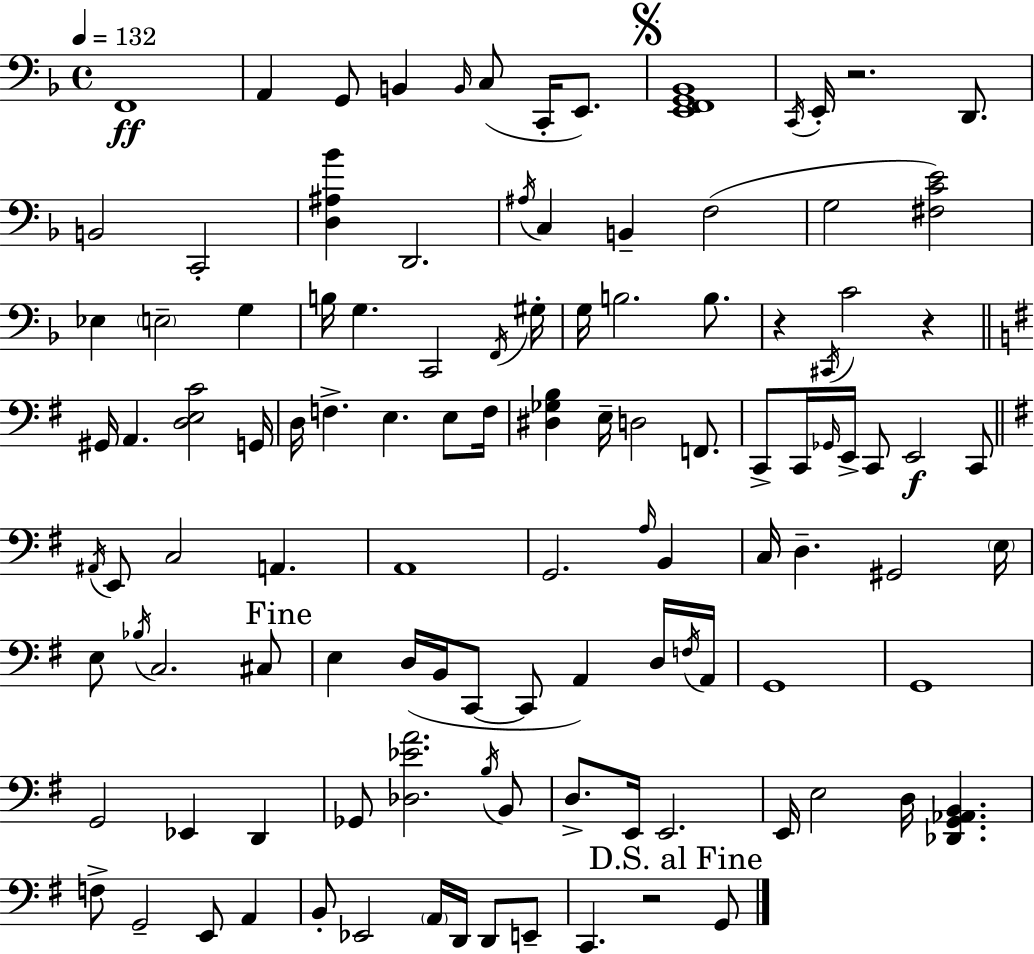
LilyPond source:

{
  \clef bass
  \time 4/4
  \defaultTimeSignature
  \key f \major
  \tempo 4 = 132
  f,1\ff | a,4 g,8 b,4 \grace { b,16 }( c8 c,16-. e,8.) | \mark \markup { \musicglyph "scripts.segno" } <e, f, g, bes,>1 | \acciaccatura { c,16 } e,16-. r2. d,8. | \break b,2 c,2-. | <d ais bes'>4 d,2. | \acciaccatura { ais16 } c4 b,4-- f2( | g2 <fis c' e'>2) | \break ees4 \parenthesize e2-- g4 | b16 g4. c,2 \acciaccatura { f,16 } gis16-. | g16 b2. b8. | r4 \acciaccatura { cis,16 } c'2 r4 | \break \bar "||" \break \key g \major gis,16 a,4. <d e c'>2 g,16 | d16 f4.-> e4. e8 f16 | <dis ges b>4 e16-- d2 f,8. | c,8-> c,16 \grace { ges,16 } e,16-> c,8 e,2\f c,8 | \break \bar "||" \break \key g \major \acciaccatura { ais,16 } e,8 c2 a,4. | a,1 | g,2. \grace { a16 } b,4 | c16 d4.-- gis,2 \parenthesize e16 | \break e8 \acciaccatura { bes16 } c2. cis8 | \once \override Score.RehearsalMark.break-visibility = #begin-of-line-invisible \once \override Score.RehearsalMark.self-alignment-X = #RIGHT \mark "Fine" e4 d16( b,16 c,8~ c,8 a,4) d16 \acciaccatura { f16 } a,16 | g,1 | g,1 | \break g,2 ees,4 d,4 | ges,8 <des ees' a'>2. \acciaccatura { b16 } b,8 | d8.-> e,16 e,2. | e,16 e2 d16 <des, g, aes, b,>4. | \break f8-> g,2-- e,8 a,4 | b,8-. ees,2 \parenthesize a,16 d,16 d,8 e,8-- | c,4. r2 g,8 | \once \override Score.RehearsalMark.break-visibility = #begin-of-line-invisible \once \override Score.RehearsalMark.self-alignment-X = #RIGHT \mark "D.S. al Fine" \bar "|."
}